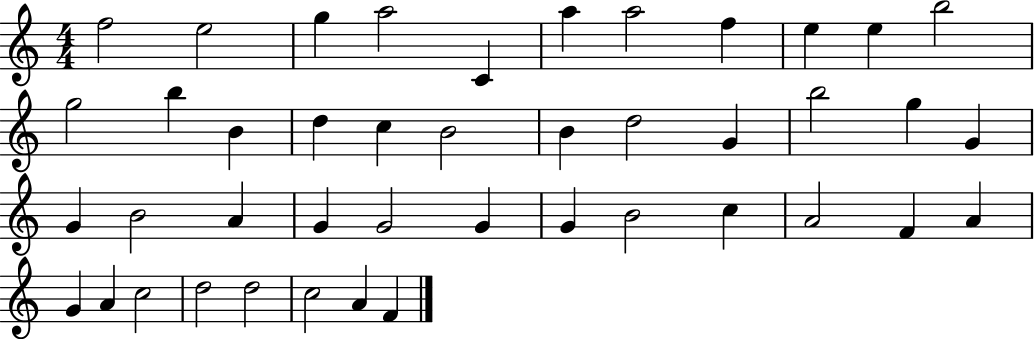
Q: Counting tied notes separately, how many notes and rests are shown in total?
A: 43